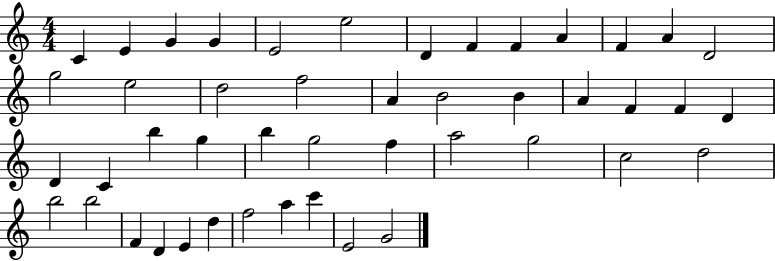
C4/q E4/q G4/q G4/q E4/h E5/h D4/q F4/q F4/q A4/q F4/q A4/q D4/h G5/h E5/h D5/h F5/h A4/q B4/h B4/q A4/q F4/q F4/q D4/q D4/q C4/q B5/q G5/q B5/q G5/h F5/q A5/h G5/h C5/h D5/h B5/h B5/h F4/q D4/q E4/q D5/q F5/h A5/q C6/q E4/h G4/h